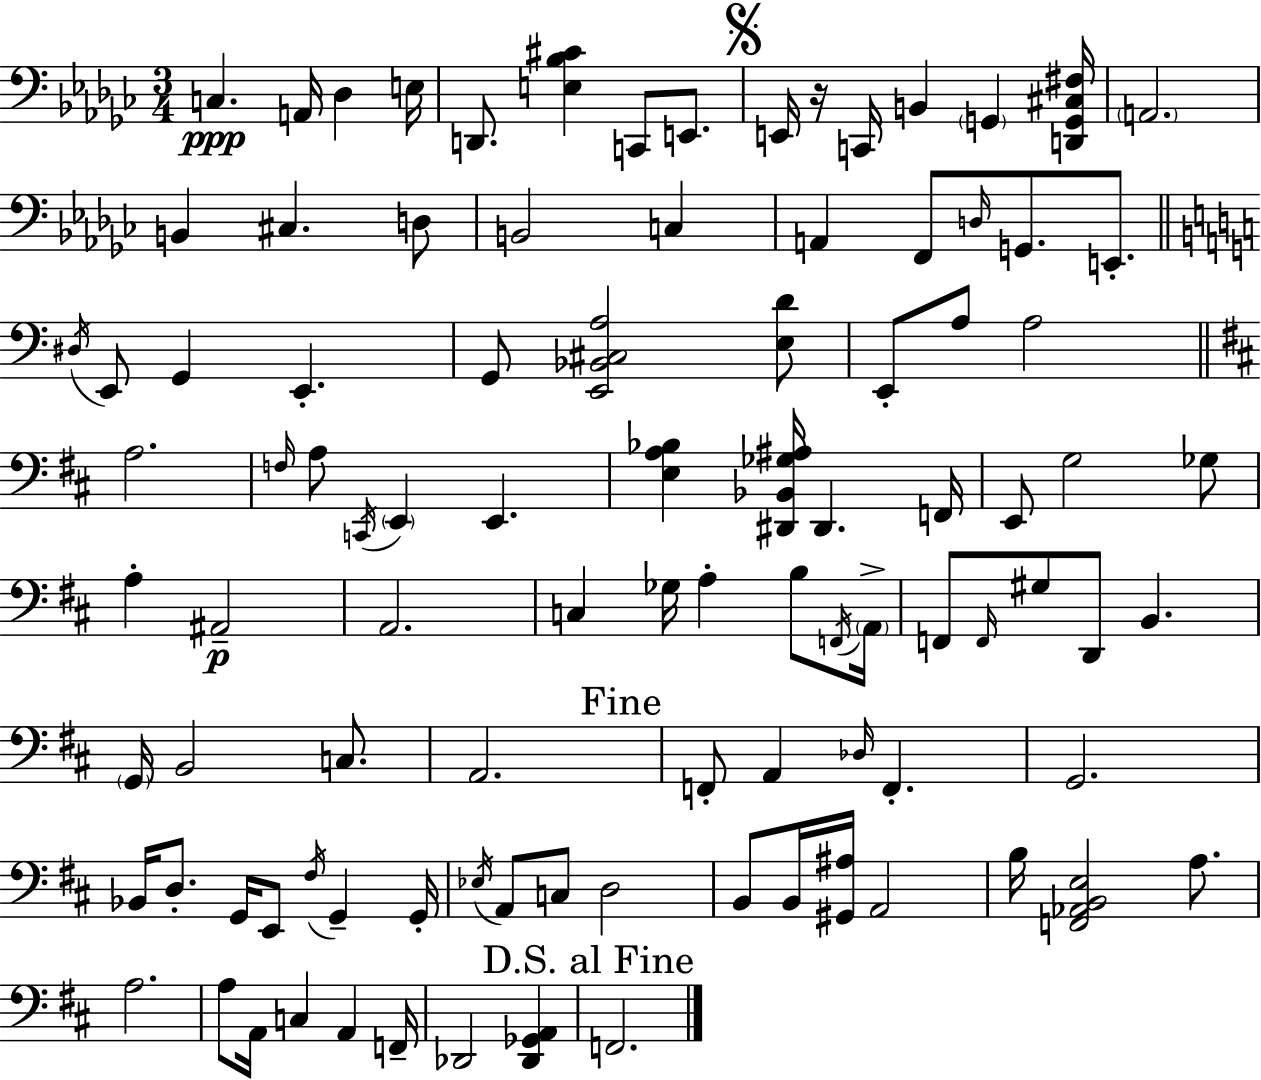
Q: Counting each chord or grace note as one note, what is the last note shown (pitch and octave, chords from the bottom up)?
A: F2